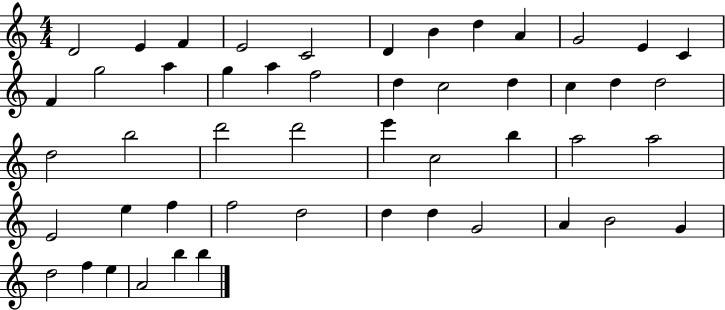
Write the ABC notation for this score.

X:1
T:
M:4/4
L:1/8
K:C
D4 E2 F2 | E4 C4 | D2 B2 d2 A2 | G4 E2 C2 |
F2 g4 a2 | g2 a2 f4 | d2 c4 d2 | c2 d2 d4 |
d4 b4 | d'4 d'4 | e'2 c4 b2 | a4 a4 |
E4 e2 f2 | f4 d4 | d2 d2 G4 | A2 B4 G2 |
d4 f2 e2 | A4 b2 b2 |]